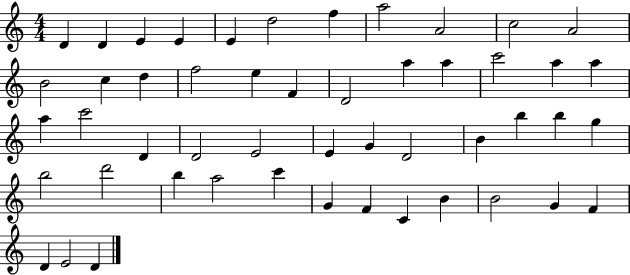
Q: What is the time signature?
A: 4/4